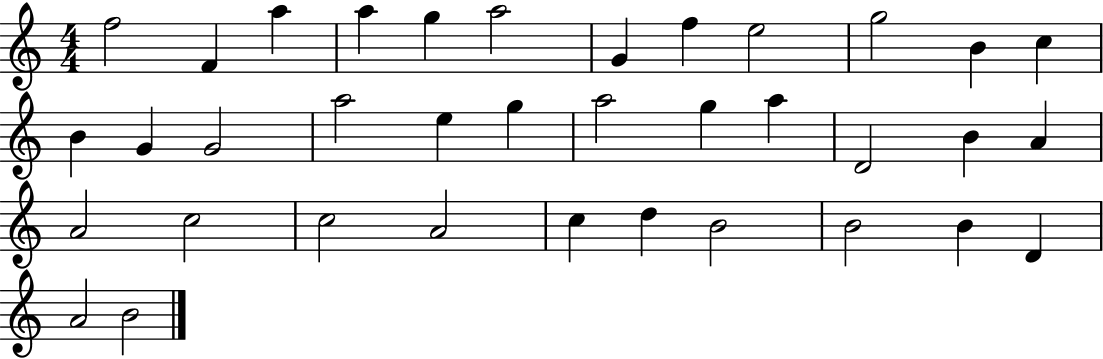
X:1
T:
M:4/4
L:1/8
K:C
f4 F2 a2 | a2 g2 a4 | G2 f2 e4 | g4 B2 c2 |
B2 G2 G4 | a4 e2 g2 | a4 g2 a2 | D4 B2 A2 |
A4 c4 | c4 A4 | c2 d2 B4 | B4 B2 D2 |
A4 B4 |]